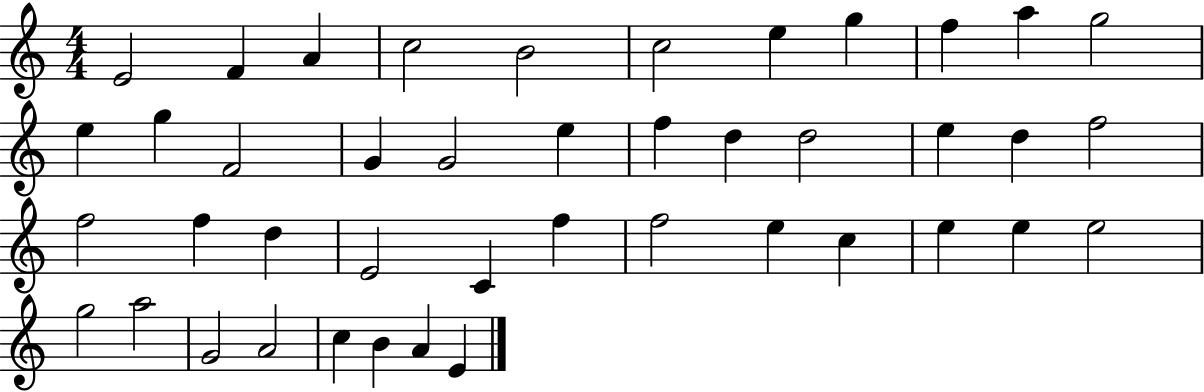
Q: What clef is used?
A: treble